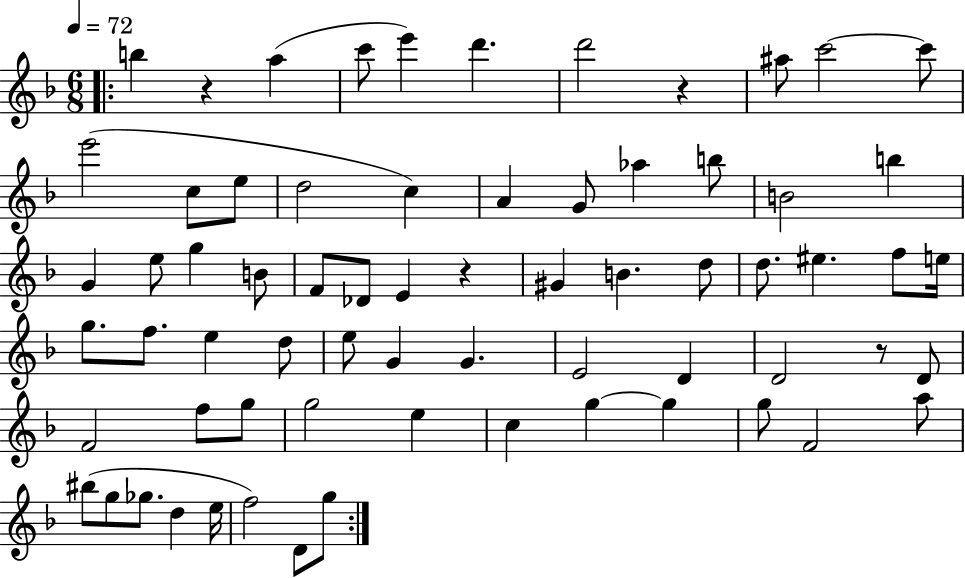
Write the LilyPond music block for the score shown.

{
  \clef treble
  \numericTimeSignature
  \time 6/8
  \key f \major
  \tempo 4 = 72
  \repeat volta 2 { \bar ".|:" b''4 r4 a''4( | c'''8 e'''4) d'''4. | d'''2 r4 | ais''8 c'''2~ c'''8 | \break e'''2( c''8 e''8 | d''2 c''4) | a'4 g'8 aes''4 b''8 | b'2 b''4 | \break g'4 e''8 g''4 b'8 | f'8 des'8 e'4 r4 | gis'4 b'4. d''8 | d''8. eis''4. f''8 e''16 | \break g''8. f''8. e''4 d''8 | e''8 g'4 g'4. | e'2 d'4 | d'2 r8 d'8 | \break f'2 f''8 g''8 | g''2 e''4 | c''4 g''4~ g''4 | g''8 f'2 a''8 | \break bis''8( g''8 ges''8. d''4 e''16 | f''2) d'8 g''8 | }
}